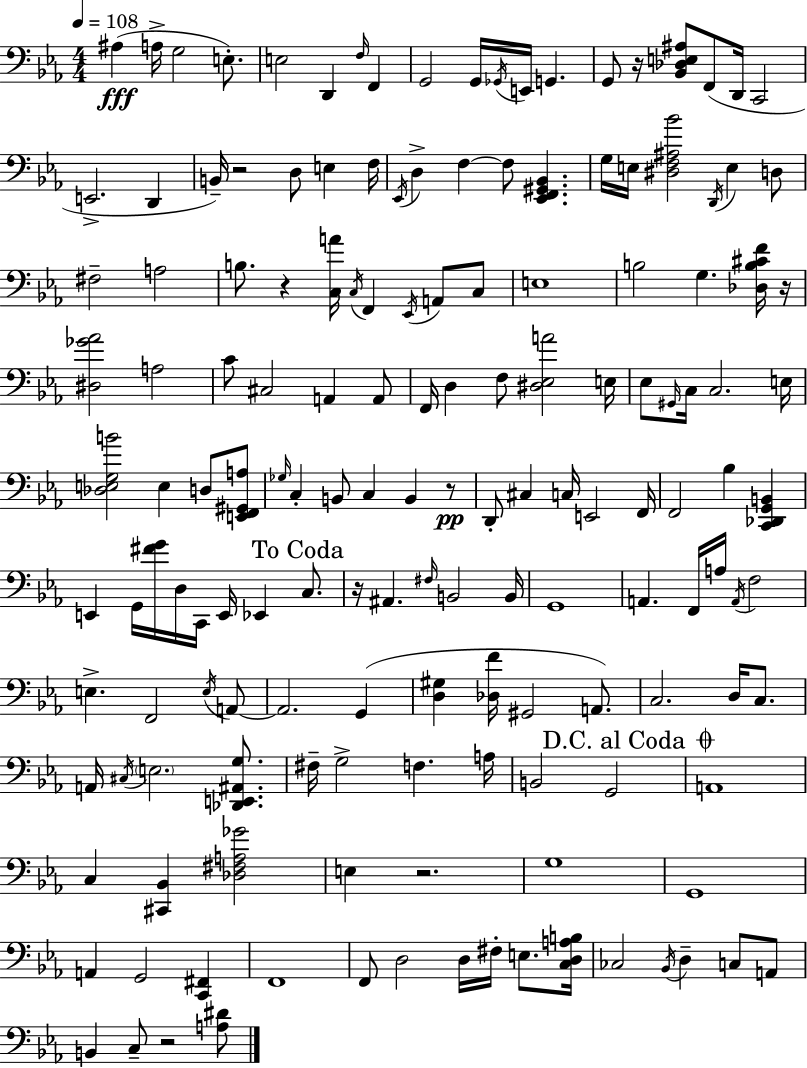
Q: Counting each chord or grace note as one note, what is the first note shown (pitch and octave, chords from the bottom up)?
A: A#3